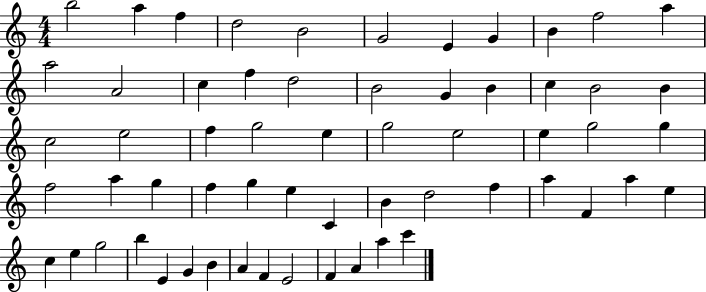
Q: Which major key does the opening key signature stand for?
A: C major